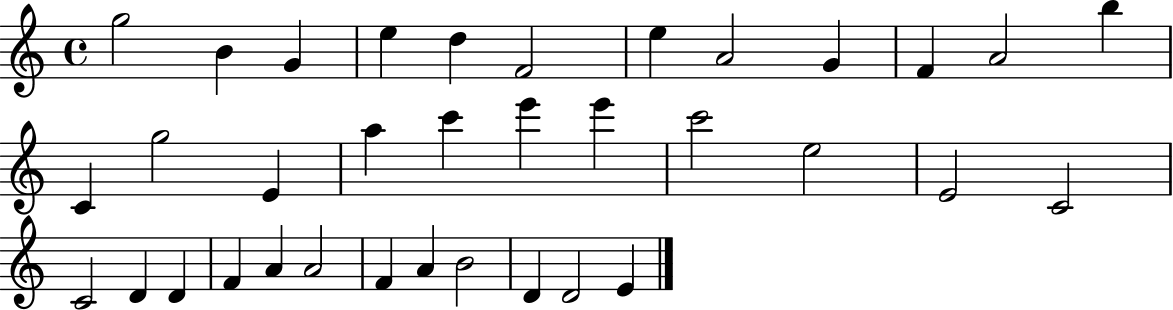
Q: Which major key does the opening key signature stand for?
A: C major